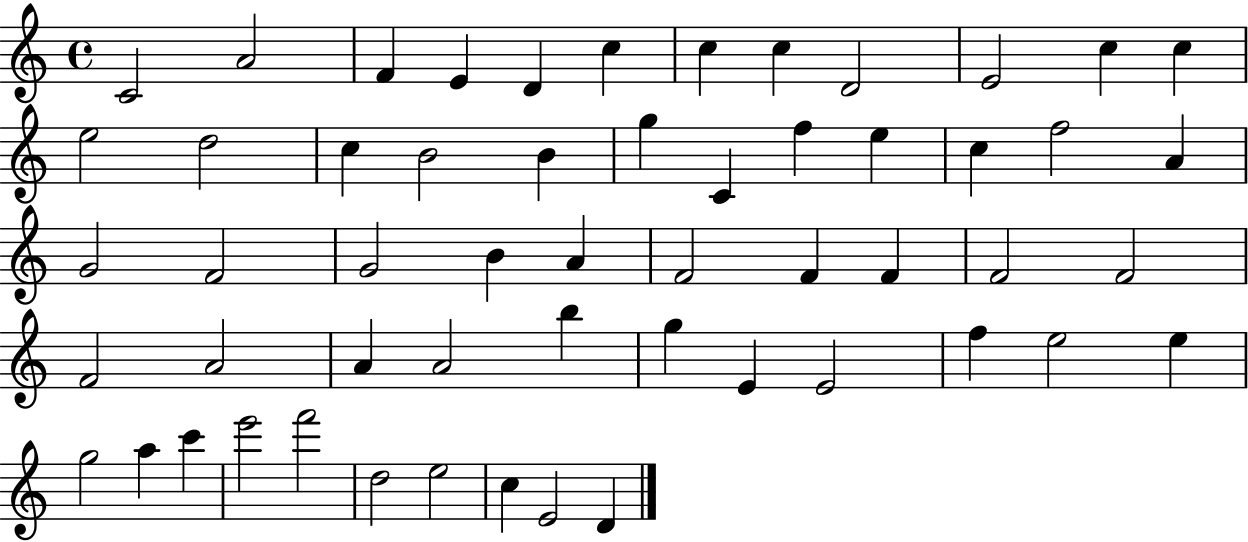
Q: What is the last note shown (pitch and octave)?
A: D4